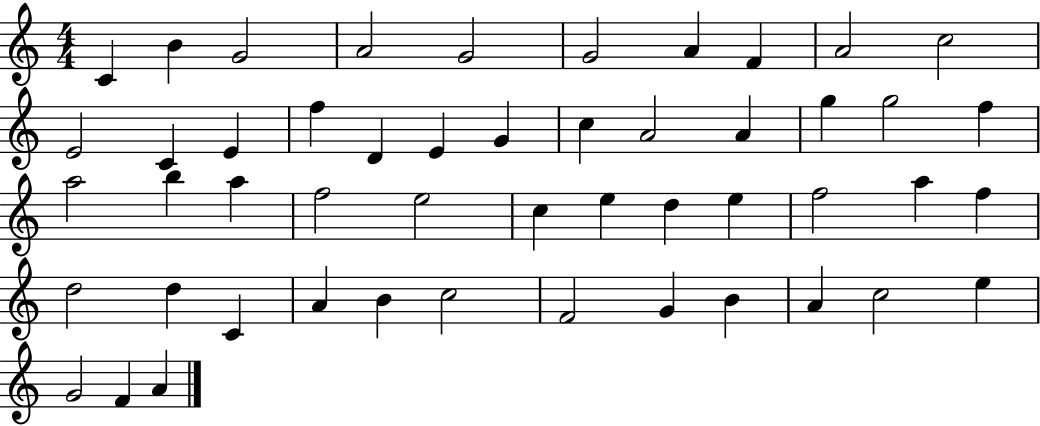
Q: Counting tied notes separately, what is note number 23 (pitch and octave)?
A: F5